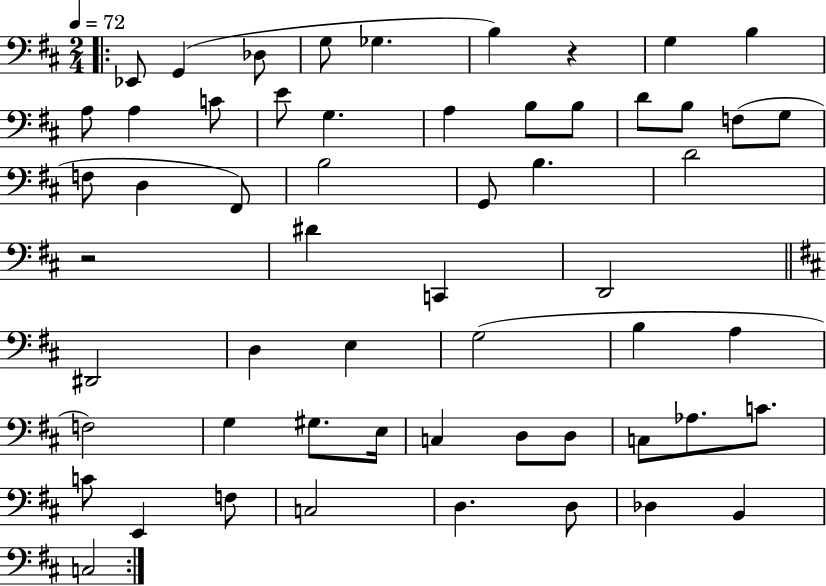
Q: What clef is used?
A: bass